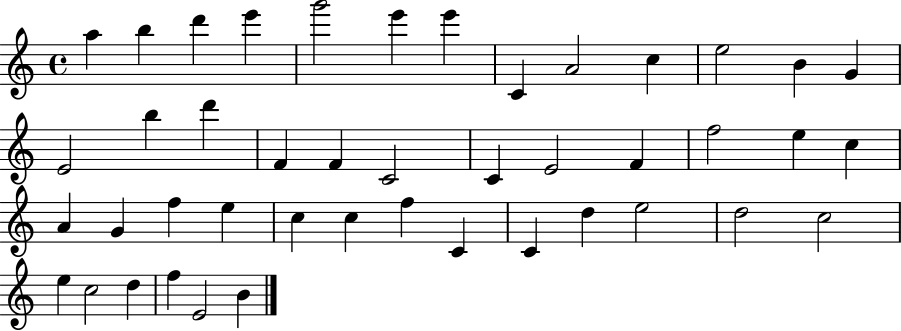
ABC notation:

X:1
T:
M:C
L:1/8
K:C
a2 b2 d'2 e'2 | g'4 e'2 e'2 | C2 A4 c2 | e4 B2 G2 |
E4 b2 d'2 | F2 F2 C4 | C2 E4 F2 | f4 e2 c2 |
A2 G2 f2 e2 | c2 c2 f2 C2 | C2 d2 e4 | d4 c4 |
e2 c4 d2 | f2 E4 B2 |]